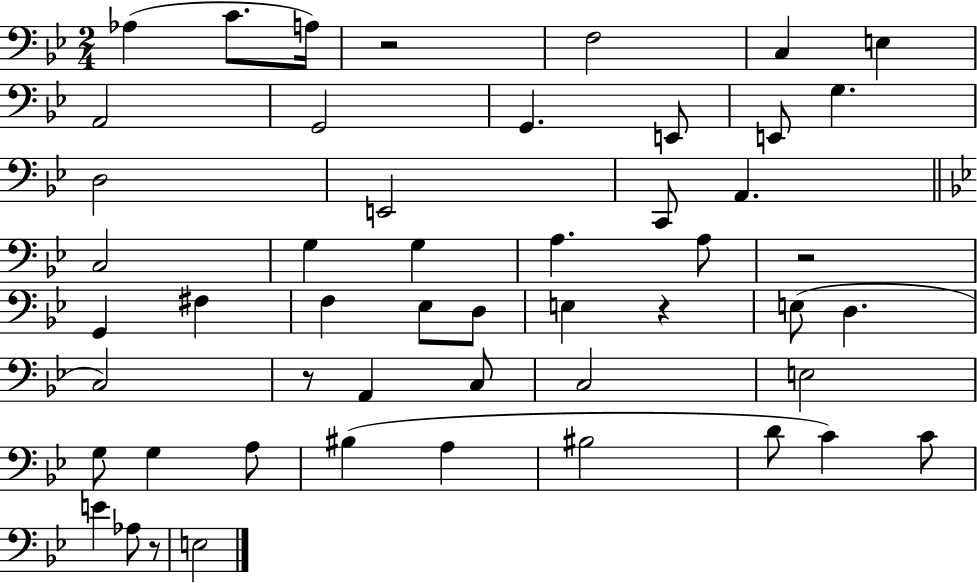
{
  \clef bass
  \numericTimeSignature
  \time 2/4
  \key bes \major
  aes4( c'8. a16) | r2 | f2 | c4 e4 | \break a,2 | g,2 | g,4. e,8 | e,8 g4. | \break d2 | e,2 | c,8 a,4. | \bar "||" \break \key g \minor c2 | g4 g4 | a4. a8 | r2 | \break g,4 fis4 | f4 ees8 d8 | e4 r4 | e8( d4. | \break c2) | r8 a,4 c8 | c2 | e2 | \break g8 g4 a8 | bis4( a4 | bis2 | d'8 c'4) c'8 | \break e'4 aes8 r8 | e2 | \bar "|."
}